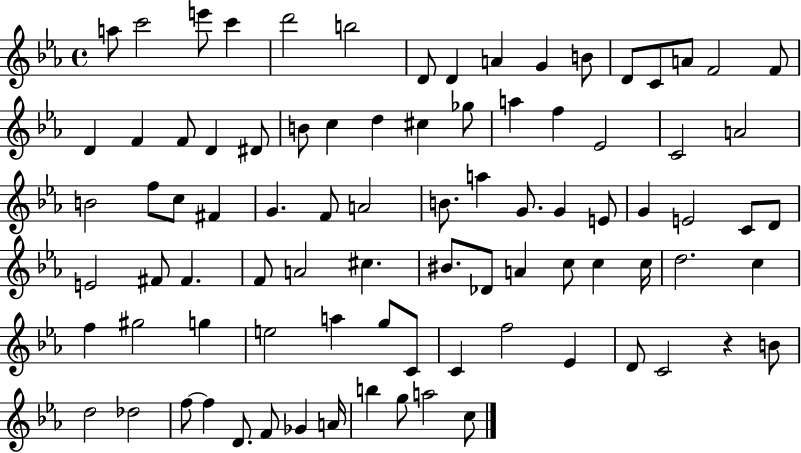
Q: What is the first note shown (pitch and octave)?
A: A5